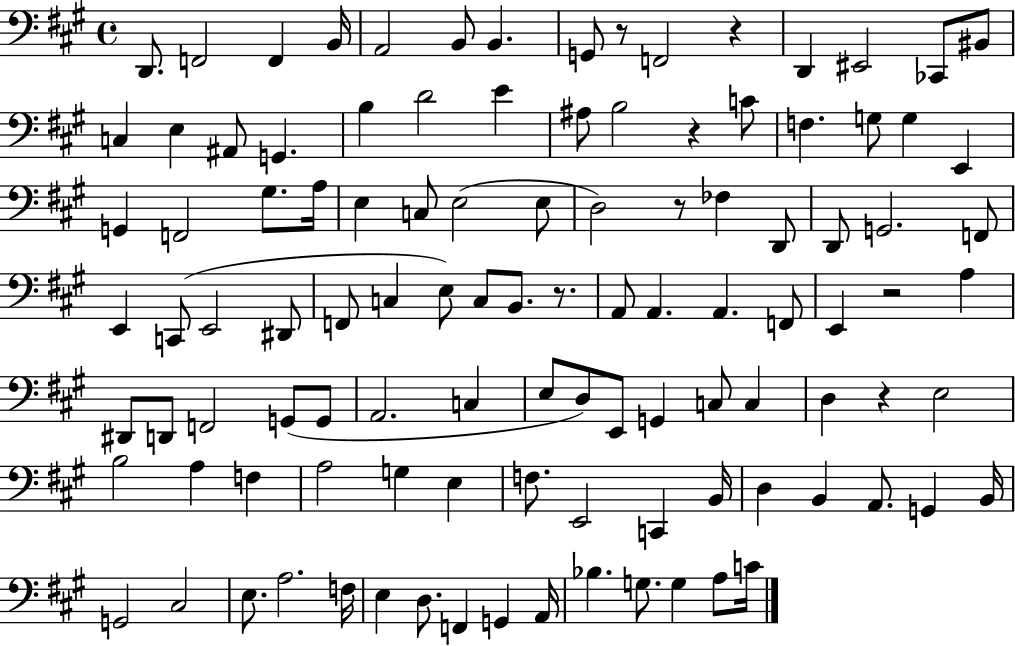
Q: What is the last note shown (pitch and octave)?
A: C4